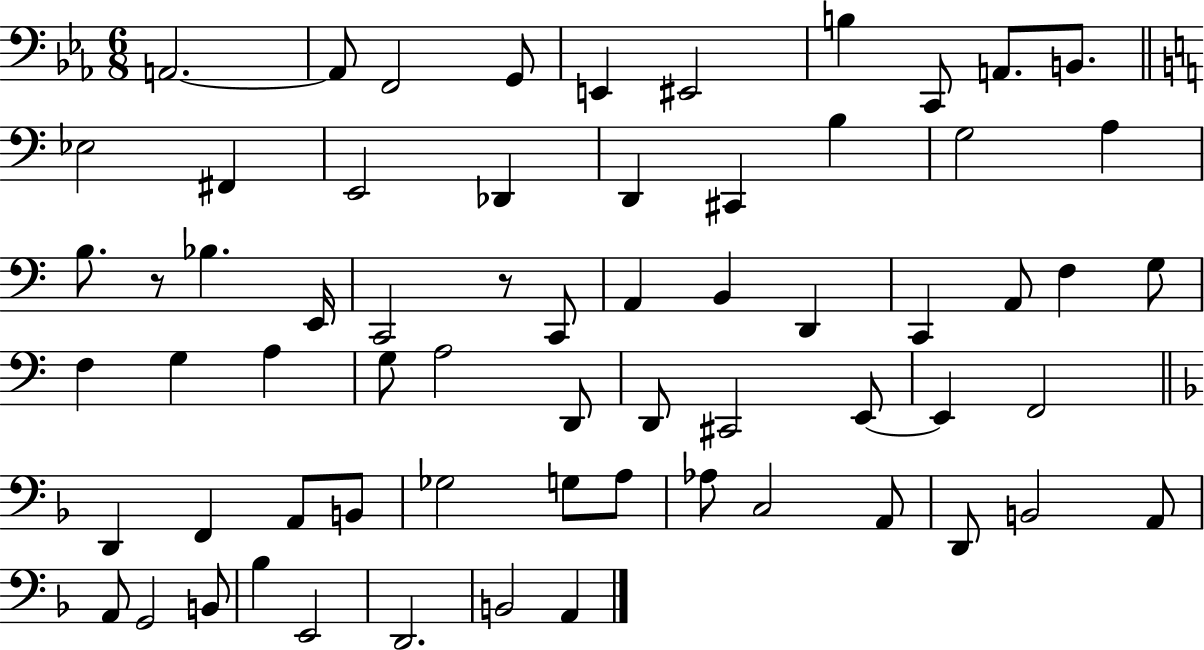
X:1
T:
M:6/8
L:1/8
K:Eb clef=bass
=A,,6- | =A,, F,,4 G,, | =E,,2 ^E,,4 | =B,2 C,, =A,,3/2 =B,,3/2 ||
K:C clef=bass
_E,4 ^F,,2 | E,,4 _D,,2 | D,,2 ^C,,2 B,2 | G,4 A,2 |
B,3/2 z _B,3 E,,/2 | C,,4 z C,, | A,,2 B,,2 D,,2 | C,,2 A,, F,2 G, |
F,2 G,2 A,2 | G, A,4 D,, | D,, ^C,,4 E,,- | E,,2 F,,4 ||
K:F clef=bass
D,,2 F,,2 A,, =B,, | _G,4 =G, A, | _A, C,4 =A,, | D,, =B,,4 A,, |
A,, G,,4 =B,, | B,2 E,,4 | D,,6 | =B,,4 A,,2 |]